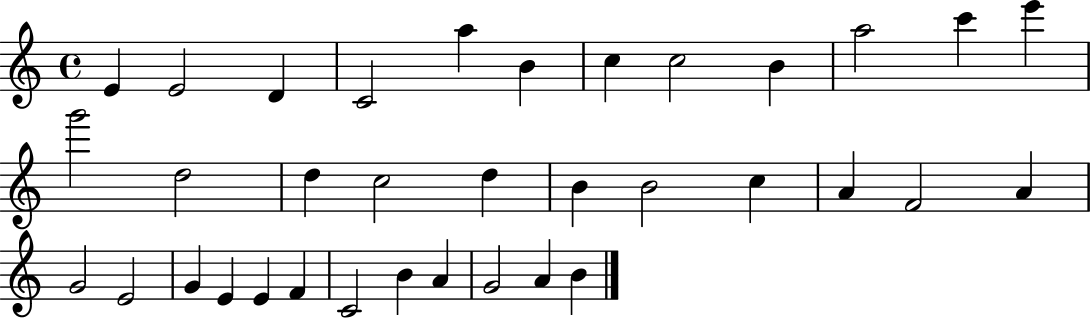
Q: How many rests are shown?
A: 0